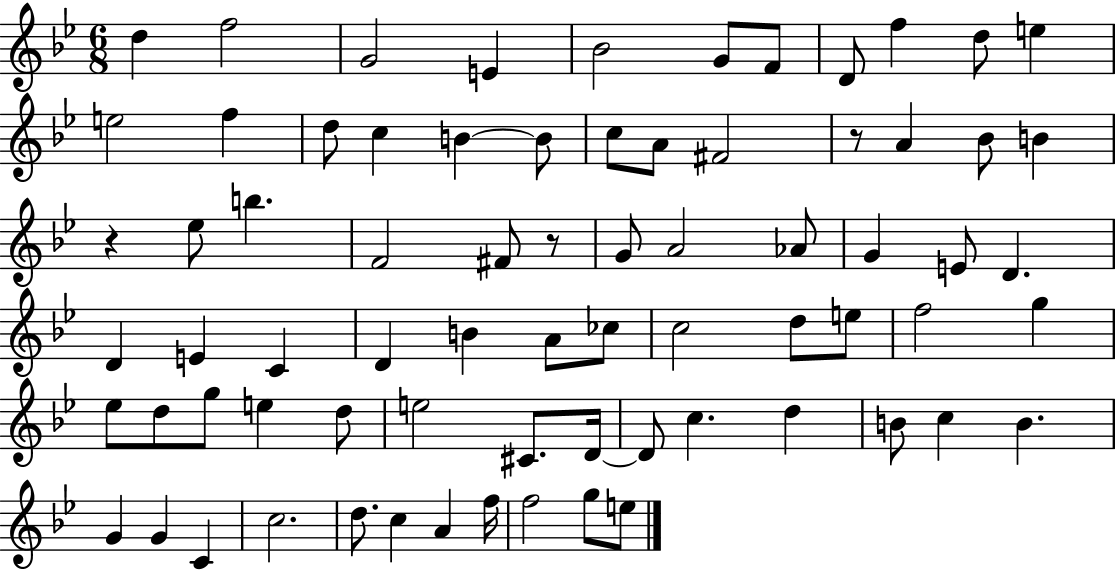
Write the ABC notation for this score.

X:1
T:
M:6/8
L:1/8
K:Bb
d2 f4 | G4 =E2 | B4 G F | D f2 d =e2 |
=e4 f2 | d c2 =B2- =B | c A ^F4 | z A2 B =B2 |
z2 e =b3 | F4 ^F z | G A4 _A | G2 =E D3 |
D2 =E2 C2 | D2 =B2 A _c | c4 d =e | f4 g2 |
e d g =e2 d | =e4 ^C3/2 D/2- | D c3 d2 | =B c2 =B3 |
G2 G2 C2 | c6 | d3/2 c2 A2 f/2 | f4 g =e |]